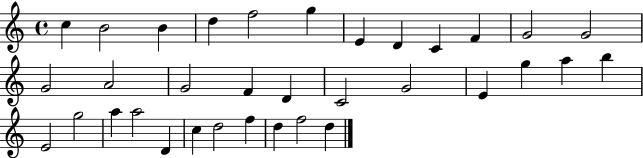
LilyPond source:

{
  \clef treble
  \time 4/4
  \defaultTimeSignature
  \key c \major
  c''4 b'2 b'4 | d''4 f''2 g''4 | e'4 d'4 c'4 f'4 | g'2 g'2 | \break g'2 a'2 | g'2 f'4 d'4 | c'2 g'2 | e'4 g''4 a''4 b''4 | \break e'2 g''2 | a''4 a''2 d'4 | c''4 d''2 f''4 | d''4 f''2 d''4 | \break \bar "|."
}